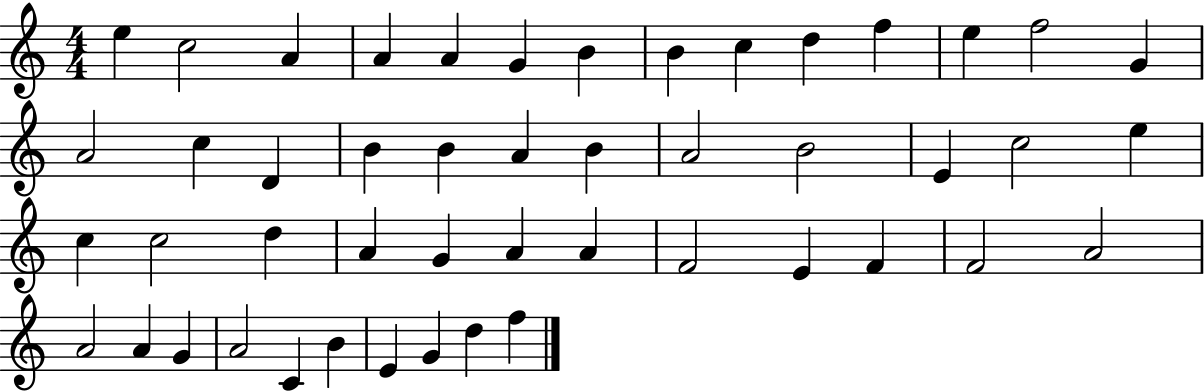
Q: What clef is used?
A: treble